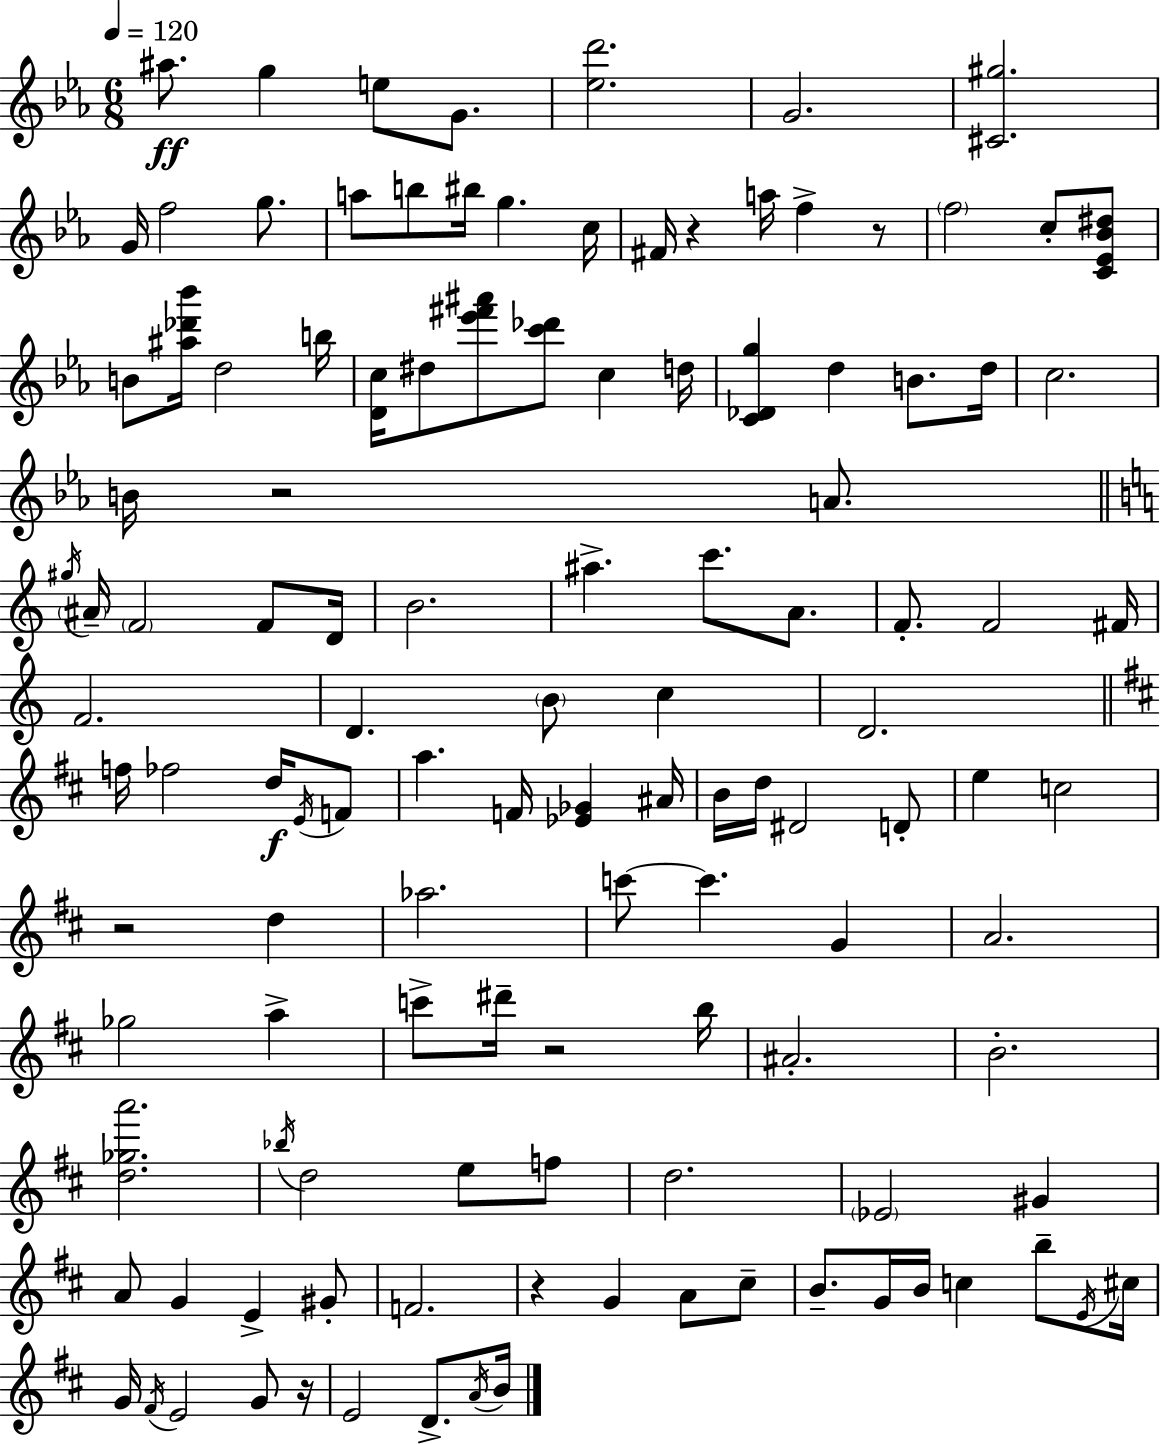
A#5/e. G5/q E5/e G4/e. [Eb5,D6]/h. G4/h. [C#4,G#5]/h. G4/s F5/h G5/e. A5/e B5/e B#5/s G5/q. C5/s F#4/s R/q A5/s F5/q R/e F5/h C5/e [C4,Eb4,Bb4,D#5]/e B4/e [A#5,Db6,Bb6]/s D5/h B5/s [D4,C5]/s D#5/e [Eb6,F#6,A#6]/e [C6,Db6]/e C5/q D5/s [C4,Db4,G5]/q D5/q B4/e. D5/s C5/h. B4/s R/h A4/e. {G#5/s} A#4/s F4/h F4/e D4/s B4/h. A#5/q. C6/e. A4/e. F4/e. F4/h F#4/s F4/h. D4/q. B4/e C5/q D4/h. F5/s Fb5/h D5/s {E4/s} F4/e A5/q. F4/s [Eb4,Gb4]/q A#4/s B4/s D5/s D#4/h D4/e E5/q C5/h R/h D5/q Ab5/h. C6/e C6/q. G4/q A4/h. Gb5/h A5/q C6/e D#6/s R/h B5/s A#4/h. B4/h. [D5,Gb5,A6]/h. {Bb5/s} D5/h E5/e F5/e D5/h. Eb4/h G#4/q A4/e G4/q E4/q G#4/e F4/h. R/q G4/q A4/e C#5/e B4/e. G4/s B4/s C5/q B5/e {E4/s} C#5/s G4/s {F#4/s} E4/h G4/e R/s E4/h D4/e. {A4/s} B4/s